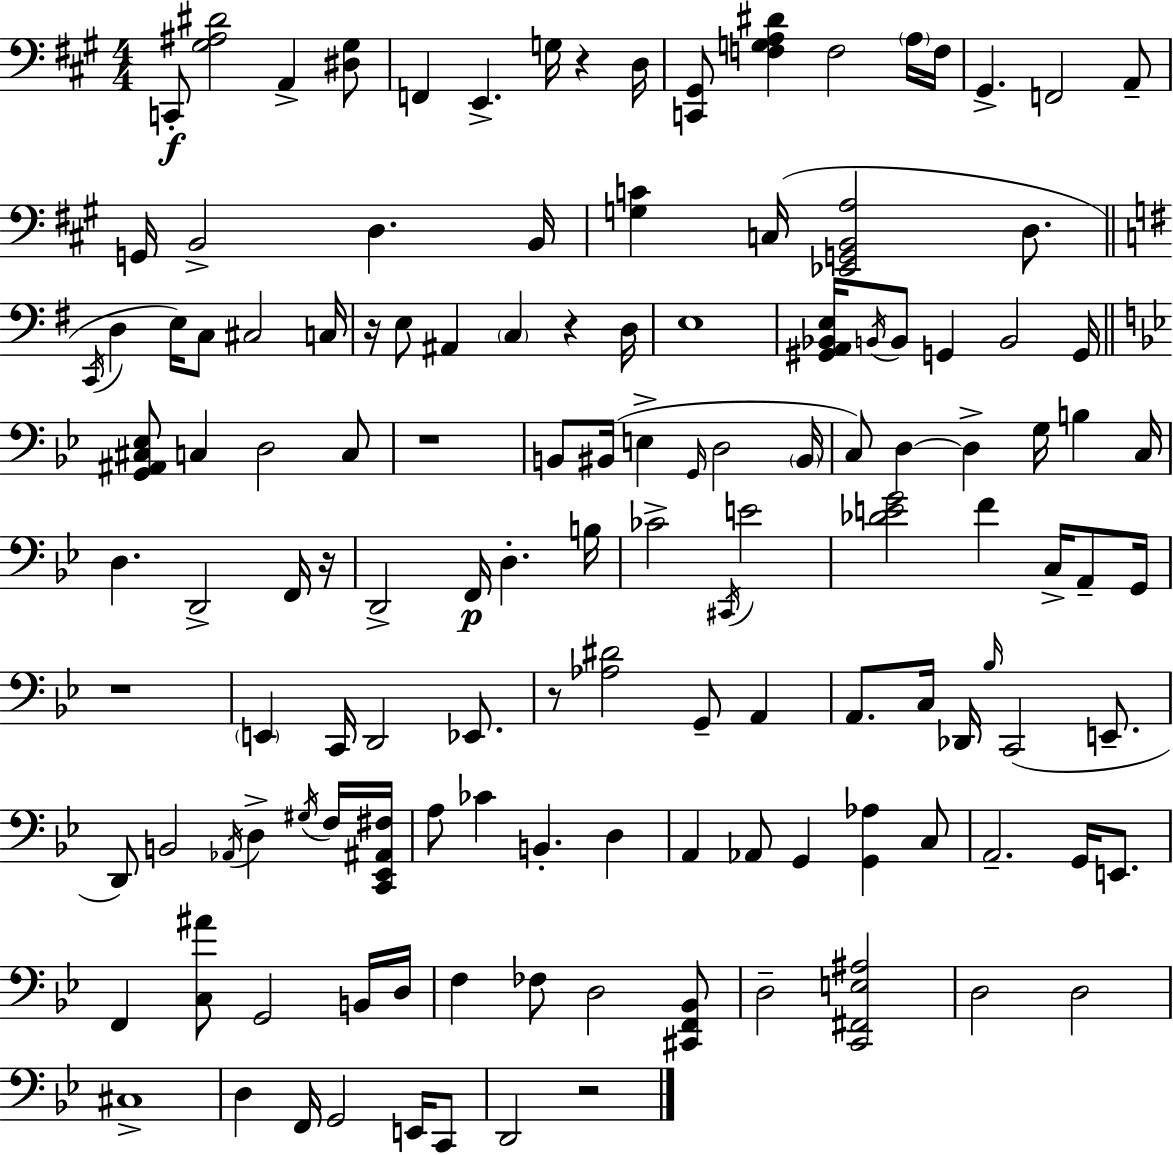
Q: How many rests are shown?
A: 8